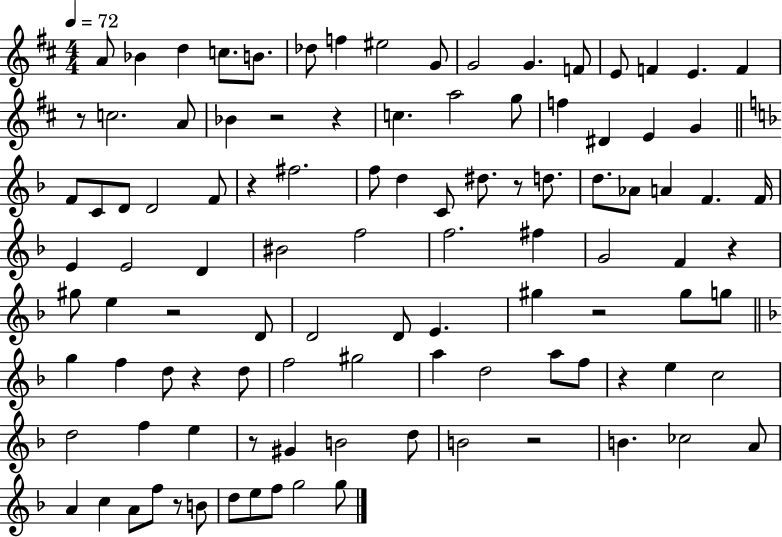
X:1
T:
M:4/4
L:1/8
Q:1/4=72
K:D
A _B2 d2 =c3/2 =B3/2 | _d =f2 ^e4 G | G4 G3 =F | E =F2 E3 =F2 |
z =c6 A | _B2 z4 z2 | =c3 a4 g | =f2 ^D2 E2 G2 ||
K:F
F C D D4 F | z2 ^f6 | f d2 C ^d3/2 z =d3/2 | d3/2 _A =A2 F3 F/2 |
E2 E4 D2 | ^B4 f4 | f6 ^f2 | G4 F2 z2 |
^g e2 z4 D | D4 D E3 | ^g2 z4 ^g =g ||
K:Dm
g2 f2 d z2 d | f4 ^g4 | a2 d4 a f | z2 e2 c4 |
d4 f2 e2 | z ^G2 =B4 d | =B4 z4 | =B3 _c4 A |
A2 c2 A f z =B | d e f g4 g |]